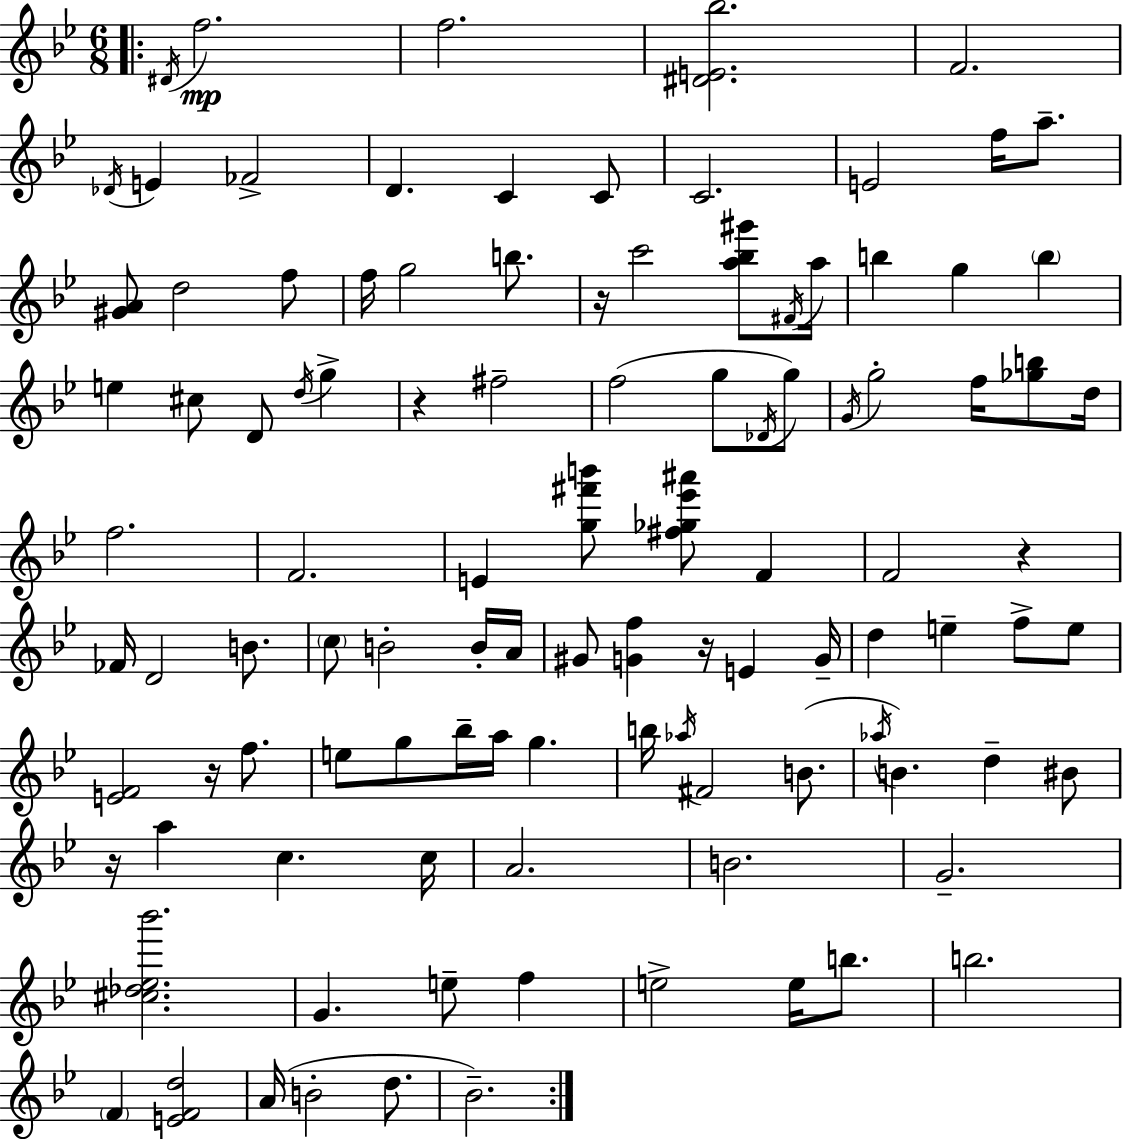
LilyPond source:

{
  \clef treble
  \numericTimeSignature
  \time 6/8
  \key bes \major
  \repeat volta 2 { \bar ".|:" \acciaccatura { dis'16 }\mp f''2. | f''2. | <dis' e' bes''>2. | f'2. | \break \acciaccatura { des'16 } e'4 fes'2-> | d'4. c'4 c'8 | c'2. | e'2 f''16 a''8.-- | \break <gis' a'>8 d''2 f''8 | f''16 g''2 b''8. | r16 c'''2 <a'' bes'' gis'''>8 \acciaccatura { fis'16 } a''16 | b''4 g''4 \parenthesize b''4 | \break e''4 cis''8 d'8 \acciaccatura { d''16 } g''4-> | r4 fis''2-- | f''2( g''8 \acciaccatura { des'16 } g''8) | \acciaccatura { g'16 } g''2-. f''16 <ges'' b''>8 d''16 | \break f''2. | f'2. | e'4 <g'' fis''' b'''>8 <fis'' ges'' ees''' ais'''>8 f'4 | f'2 r4 | \break fes'16 d'2 b'8. | \parenthesize c''8 b'2-. b'16-. a'16 | gis'8 <g' f''>4 r16 e'4 g'16-- | d''4 e''4-- f''8-> e''8 | \break <e' f'>2 r16 f''8. | e''8 g''8 bes''16-- a''16 g''4. | b''16 \acciaccatura { aes''16 } fis'2 b'8.( | \acciaccatura { aes''16 } b'4.) d''4-- bis'8 | \break r16 a''4 c''4. c''16 | a'2. | b'2. | g'2.-- | \break <cis'' des'' ees'' bes'''>2. | g'4. e''8-- f''4 | e''2-> e''16 b''8. | b''2. | \break \parenthesize f'4 <e' f' d''>2 | a'16( b'2-. d''8. | bes'2.--) | }
}